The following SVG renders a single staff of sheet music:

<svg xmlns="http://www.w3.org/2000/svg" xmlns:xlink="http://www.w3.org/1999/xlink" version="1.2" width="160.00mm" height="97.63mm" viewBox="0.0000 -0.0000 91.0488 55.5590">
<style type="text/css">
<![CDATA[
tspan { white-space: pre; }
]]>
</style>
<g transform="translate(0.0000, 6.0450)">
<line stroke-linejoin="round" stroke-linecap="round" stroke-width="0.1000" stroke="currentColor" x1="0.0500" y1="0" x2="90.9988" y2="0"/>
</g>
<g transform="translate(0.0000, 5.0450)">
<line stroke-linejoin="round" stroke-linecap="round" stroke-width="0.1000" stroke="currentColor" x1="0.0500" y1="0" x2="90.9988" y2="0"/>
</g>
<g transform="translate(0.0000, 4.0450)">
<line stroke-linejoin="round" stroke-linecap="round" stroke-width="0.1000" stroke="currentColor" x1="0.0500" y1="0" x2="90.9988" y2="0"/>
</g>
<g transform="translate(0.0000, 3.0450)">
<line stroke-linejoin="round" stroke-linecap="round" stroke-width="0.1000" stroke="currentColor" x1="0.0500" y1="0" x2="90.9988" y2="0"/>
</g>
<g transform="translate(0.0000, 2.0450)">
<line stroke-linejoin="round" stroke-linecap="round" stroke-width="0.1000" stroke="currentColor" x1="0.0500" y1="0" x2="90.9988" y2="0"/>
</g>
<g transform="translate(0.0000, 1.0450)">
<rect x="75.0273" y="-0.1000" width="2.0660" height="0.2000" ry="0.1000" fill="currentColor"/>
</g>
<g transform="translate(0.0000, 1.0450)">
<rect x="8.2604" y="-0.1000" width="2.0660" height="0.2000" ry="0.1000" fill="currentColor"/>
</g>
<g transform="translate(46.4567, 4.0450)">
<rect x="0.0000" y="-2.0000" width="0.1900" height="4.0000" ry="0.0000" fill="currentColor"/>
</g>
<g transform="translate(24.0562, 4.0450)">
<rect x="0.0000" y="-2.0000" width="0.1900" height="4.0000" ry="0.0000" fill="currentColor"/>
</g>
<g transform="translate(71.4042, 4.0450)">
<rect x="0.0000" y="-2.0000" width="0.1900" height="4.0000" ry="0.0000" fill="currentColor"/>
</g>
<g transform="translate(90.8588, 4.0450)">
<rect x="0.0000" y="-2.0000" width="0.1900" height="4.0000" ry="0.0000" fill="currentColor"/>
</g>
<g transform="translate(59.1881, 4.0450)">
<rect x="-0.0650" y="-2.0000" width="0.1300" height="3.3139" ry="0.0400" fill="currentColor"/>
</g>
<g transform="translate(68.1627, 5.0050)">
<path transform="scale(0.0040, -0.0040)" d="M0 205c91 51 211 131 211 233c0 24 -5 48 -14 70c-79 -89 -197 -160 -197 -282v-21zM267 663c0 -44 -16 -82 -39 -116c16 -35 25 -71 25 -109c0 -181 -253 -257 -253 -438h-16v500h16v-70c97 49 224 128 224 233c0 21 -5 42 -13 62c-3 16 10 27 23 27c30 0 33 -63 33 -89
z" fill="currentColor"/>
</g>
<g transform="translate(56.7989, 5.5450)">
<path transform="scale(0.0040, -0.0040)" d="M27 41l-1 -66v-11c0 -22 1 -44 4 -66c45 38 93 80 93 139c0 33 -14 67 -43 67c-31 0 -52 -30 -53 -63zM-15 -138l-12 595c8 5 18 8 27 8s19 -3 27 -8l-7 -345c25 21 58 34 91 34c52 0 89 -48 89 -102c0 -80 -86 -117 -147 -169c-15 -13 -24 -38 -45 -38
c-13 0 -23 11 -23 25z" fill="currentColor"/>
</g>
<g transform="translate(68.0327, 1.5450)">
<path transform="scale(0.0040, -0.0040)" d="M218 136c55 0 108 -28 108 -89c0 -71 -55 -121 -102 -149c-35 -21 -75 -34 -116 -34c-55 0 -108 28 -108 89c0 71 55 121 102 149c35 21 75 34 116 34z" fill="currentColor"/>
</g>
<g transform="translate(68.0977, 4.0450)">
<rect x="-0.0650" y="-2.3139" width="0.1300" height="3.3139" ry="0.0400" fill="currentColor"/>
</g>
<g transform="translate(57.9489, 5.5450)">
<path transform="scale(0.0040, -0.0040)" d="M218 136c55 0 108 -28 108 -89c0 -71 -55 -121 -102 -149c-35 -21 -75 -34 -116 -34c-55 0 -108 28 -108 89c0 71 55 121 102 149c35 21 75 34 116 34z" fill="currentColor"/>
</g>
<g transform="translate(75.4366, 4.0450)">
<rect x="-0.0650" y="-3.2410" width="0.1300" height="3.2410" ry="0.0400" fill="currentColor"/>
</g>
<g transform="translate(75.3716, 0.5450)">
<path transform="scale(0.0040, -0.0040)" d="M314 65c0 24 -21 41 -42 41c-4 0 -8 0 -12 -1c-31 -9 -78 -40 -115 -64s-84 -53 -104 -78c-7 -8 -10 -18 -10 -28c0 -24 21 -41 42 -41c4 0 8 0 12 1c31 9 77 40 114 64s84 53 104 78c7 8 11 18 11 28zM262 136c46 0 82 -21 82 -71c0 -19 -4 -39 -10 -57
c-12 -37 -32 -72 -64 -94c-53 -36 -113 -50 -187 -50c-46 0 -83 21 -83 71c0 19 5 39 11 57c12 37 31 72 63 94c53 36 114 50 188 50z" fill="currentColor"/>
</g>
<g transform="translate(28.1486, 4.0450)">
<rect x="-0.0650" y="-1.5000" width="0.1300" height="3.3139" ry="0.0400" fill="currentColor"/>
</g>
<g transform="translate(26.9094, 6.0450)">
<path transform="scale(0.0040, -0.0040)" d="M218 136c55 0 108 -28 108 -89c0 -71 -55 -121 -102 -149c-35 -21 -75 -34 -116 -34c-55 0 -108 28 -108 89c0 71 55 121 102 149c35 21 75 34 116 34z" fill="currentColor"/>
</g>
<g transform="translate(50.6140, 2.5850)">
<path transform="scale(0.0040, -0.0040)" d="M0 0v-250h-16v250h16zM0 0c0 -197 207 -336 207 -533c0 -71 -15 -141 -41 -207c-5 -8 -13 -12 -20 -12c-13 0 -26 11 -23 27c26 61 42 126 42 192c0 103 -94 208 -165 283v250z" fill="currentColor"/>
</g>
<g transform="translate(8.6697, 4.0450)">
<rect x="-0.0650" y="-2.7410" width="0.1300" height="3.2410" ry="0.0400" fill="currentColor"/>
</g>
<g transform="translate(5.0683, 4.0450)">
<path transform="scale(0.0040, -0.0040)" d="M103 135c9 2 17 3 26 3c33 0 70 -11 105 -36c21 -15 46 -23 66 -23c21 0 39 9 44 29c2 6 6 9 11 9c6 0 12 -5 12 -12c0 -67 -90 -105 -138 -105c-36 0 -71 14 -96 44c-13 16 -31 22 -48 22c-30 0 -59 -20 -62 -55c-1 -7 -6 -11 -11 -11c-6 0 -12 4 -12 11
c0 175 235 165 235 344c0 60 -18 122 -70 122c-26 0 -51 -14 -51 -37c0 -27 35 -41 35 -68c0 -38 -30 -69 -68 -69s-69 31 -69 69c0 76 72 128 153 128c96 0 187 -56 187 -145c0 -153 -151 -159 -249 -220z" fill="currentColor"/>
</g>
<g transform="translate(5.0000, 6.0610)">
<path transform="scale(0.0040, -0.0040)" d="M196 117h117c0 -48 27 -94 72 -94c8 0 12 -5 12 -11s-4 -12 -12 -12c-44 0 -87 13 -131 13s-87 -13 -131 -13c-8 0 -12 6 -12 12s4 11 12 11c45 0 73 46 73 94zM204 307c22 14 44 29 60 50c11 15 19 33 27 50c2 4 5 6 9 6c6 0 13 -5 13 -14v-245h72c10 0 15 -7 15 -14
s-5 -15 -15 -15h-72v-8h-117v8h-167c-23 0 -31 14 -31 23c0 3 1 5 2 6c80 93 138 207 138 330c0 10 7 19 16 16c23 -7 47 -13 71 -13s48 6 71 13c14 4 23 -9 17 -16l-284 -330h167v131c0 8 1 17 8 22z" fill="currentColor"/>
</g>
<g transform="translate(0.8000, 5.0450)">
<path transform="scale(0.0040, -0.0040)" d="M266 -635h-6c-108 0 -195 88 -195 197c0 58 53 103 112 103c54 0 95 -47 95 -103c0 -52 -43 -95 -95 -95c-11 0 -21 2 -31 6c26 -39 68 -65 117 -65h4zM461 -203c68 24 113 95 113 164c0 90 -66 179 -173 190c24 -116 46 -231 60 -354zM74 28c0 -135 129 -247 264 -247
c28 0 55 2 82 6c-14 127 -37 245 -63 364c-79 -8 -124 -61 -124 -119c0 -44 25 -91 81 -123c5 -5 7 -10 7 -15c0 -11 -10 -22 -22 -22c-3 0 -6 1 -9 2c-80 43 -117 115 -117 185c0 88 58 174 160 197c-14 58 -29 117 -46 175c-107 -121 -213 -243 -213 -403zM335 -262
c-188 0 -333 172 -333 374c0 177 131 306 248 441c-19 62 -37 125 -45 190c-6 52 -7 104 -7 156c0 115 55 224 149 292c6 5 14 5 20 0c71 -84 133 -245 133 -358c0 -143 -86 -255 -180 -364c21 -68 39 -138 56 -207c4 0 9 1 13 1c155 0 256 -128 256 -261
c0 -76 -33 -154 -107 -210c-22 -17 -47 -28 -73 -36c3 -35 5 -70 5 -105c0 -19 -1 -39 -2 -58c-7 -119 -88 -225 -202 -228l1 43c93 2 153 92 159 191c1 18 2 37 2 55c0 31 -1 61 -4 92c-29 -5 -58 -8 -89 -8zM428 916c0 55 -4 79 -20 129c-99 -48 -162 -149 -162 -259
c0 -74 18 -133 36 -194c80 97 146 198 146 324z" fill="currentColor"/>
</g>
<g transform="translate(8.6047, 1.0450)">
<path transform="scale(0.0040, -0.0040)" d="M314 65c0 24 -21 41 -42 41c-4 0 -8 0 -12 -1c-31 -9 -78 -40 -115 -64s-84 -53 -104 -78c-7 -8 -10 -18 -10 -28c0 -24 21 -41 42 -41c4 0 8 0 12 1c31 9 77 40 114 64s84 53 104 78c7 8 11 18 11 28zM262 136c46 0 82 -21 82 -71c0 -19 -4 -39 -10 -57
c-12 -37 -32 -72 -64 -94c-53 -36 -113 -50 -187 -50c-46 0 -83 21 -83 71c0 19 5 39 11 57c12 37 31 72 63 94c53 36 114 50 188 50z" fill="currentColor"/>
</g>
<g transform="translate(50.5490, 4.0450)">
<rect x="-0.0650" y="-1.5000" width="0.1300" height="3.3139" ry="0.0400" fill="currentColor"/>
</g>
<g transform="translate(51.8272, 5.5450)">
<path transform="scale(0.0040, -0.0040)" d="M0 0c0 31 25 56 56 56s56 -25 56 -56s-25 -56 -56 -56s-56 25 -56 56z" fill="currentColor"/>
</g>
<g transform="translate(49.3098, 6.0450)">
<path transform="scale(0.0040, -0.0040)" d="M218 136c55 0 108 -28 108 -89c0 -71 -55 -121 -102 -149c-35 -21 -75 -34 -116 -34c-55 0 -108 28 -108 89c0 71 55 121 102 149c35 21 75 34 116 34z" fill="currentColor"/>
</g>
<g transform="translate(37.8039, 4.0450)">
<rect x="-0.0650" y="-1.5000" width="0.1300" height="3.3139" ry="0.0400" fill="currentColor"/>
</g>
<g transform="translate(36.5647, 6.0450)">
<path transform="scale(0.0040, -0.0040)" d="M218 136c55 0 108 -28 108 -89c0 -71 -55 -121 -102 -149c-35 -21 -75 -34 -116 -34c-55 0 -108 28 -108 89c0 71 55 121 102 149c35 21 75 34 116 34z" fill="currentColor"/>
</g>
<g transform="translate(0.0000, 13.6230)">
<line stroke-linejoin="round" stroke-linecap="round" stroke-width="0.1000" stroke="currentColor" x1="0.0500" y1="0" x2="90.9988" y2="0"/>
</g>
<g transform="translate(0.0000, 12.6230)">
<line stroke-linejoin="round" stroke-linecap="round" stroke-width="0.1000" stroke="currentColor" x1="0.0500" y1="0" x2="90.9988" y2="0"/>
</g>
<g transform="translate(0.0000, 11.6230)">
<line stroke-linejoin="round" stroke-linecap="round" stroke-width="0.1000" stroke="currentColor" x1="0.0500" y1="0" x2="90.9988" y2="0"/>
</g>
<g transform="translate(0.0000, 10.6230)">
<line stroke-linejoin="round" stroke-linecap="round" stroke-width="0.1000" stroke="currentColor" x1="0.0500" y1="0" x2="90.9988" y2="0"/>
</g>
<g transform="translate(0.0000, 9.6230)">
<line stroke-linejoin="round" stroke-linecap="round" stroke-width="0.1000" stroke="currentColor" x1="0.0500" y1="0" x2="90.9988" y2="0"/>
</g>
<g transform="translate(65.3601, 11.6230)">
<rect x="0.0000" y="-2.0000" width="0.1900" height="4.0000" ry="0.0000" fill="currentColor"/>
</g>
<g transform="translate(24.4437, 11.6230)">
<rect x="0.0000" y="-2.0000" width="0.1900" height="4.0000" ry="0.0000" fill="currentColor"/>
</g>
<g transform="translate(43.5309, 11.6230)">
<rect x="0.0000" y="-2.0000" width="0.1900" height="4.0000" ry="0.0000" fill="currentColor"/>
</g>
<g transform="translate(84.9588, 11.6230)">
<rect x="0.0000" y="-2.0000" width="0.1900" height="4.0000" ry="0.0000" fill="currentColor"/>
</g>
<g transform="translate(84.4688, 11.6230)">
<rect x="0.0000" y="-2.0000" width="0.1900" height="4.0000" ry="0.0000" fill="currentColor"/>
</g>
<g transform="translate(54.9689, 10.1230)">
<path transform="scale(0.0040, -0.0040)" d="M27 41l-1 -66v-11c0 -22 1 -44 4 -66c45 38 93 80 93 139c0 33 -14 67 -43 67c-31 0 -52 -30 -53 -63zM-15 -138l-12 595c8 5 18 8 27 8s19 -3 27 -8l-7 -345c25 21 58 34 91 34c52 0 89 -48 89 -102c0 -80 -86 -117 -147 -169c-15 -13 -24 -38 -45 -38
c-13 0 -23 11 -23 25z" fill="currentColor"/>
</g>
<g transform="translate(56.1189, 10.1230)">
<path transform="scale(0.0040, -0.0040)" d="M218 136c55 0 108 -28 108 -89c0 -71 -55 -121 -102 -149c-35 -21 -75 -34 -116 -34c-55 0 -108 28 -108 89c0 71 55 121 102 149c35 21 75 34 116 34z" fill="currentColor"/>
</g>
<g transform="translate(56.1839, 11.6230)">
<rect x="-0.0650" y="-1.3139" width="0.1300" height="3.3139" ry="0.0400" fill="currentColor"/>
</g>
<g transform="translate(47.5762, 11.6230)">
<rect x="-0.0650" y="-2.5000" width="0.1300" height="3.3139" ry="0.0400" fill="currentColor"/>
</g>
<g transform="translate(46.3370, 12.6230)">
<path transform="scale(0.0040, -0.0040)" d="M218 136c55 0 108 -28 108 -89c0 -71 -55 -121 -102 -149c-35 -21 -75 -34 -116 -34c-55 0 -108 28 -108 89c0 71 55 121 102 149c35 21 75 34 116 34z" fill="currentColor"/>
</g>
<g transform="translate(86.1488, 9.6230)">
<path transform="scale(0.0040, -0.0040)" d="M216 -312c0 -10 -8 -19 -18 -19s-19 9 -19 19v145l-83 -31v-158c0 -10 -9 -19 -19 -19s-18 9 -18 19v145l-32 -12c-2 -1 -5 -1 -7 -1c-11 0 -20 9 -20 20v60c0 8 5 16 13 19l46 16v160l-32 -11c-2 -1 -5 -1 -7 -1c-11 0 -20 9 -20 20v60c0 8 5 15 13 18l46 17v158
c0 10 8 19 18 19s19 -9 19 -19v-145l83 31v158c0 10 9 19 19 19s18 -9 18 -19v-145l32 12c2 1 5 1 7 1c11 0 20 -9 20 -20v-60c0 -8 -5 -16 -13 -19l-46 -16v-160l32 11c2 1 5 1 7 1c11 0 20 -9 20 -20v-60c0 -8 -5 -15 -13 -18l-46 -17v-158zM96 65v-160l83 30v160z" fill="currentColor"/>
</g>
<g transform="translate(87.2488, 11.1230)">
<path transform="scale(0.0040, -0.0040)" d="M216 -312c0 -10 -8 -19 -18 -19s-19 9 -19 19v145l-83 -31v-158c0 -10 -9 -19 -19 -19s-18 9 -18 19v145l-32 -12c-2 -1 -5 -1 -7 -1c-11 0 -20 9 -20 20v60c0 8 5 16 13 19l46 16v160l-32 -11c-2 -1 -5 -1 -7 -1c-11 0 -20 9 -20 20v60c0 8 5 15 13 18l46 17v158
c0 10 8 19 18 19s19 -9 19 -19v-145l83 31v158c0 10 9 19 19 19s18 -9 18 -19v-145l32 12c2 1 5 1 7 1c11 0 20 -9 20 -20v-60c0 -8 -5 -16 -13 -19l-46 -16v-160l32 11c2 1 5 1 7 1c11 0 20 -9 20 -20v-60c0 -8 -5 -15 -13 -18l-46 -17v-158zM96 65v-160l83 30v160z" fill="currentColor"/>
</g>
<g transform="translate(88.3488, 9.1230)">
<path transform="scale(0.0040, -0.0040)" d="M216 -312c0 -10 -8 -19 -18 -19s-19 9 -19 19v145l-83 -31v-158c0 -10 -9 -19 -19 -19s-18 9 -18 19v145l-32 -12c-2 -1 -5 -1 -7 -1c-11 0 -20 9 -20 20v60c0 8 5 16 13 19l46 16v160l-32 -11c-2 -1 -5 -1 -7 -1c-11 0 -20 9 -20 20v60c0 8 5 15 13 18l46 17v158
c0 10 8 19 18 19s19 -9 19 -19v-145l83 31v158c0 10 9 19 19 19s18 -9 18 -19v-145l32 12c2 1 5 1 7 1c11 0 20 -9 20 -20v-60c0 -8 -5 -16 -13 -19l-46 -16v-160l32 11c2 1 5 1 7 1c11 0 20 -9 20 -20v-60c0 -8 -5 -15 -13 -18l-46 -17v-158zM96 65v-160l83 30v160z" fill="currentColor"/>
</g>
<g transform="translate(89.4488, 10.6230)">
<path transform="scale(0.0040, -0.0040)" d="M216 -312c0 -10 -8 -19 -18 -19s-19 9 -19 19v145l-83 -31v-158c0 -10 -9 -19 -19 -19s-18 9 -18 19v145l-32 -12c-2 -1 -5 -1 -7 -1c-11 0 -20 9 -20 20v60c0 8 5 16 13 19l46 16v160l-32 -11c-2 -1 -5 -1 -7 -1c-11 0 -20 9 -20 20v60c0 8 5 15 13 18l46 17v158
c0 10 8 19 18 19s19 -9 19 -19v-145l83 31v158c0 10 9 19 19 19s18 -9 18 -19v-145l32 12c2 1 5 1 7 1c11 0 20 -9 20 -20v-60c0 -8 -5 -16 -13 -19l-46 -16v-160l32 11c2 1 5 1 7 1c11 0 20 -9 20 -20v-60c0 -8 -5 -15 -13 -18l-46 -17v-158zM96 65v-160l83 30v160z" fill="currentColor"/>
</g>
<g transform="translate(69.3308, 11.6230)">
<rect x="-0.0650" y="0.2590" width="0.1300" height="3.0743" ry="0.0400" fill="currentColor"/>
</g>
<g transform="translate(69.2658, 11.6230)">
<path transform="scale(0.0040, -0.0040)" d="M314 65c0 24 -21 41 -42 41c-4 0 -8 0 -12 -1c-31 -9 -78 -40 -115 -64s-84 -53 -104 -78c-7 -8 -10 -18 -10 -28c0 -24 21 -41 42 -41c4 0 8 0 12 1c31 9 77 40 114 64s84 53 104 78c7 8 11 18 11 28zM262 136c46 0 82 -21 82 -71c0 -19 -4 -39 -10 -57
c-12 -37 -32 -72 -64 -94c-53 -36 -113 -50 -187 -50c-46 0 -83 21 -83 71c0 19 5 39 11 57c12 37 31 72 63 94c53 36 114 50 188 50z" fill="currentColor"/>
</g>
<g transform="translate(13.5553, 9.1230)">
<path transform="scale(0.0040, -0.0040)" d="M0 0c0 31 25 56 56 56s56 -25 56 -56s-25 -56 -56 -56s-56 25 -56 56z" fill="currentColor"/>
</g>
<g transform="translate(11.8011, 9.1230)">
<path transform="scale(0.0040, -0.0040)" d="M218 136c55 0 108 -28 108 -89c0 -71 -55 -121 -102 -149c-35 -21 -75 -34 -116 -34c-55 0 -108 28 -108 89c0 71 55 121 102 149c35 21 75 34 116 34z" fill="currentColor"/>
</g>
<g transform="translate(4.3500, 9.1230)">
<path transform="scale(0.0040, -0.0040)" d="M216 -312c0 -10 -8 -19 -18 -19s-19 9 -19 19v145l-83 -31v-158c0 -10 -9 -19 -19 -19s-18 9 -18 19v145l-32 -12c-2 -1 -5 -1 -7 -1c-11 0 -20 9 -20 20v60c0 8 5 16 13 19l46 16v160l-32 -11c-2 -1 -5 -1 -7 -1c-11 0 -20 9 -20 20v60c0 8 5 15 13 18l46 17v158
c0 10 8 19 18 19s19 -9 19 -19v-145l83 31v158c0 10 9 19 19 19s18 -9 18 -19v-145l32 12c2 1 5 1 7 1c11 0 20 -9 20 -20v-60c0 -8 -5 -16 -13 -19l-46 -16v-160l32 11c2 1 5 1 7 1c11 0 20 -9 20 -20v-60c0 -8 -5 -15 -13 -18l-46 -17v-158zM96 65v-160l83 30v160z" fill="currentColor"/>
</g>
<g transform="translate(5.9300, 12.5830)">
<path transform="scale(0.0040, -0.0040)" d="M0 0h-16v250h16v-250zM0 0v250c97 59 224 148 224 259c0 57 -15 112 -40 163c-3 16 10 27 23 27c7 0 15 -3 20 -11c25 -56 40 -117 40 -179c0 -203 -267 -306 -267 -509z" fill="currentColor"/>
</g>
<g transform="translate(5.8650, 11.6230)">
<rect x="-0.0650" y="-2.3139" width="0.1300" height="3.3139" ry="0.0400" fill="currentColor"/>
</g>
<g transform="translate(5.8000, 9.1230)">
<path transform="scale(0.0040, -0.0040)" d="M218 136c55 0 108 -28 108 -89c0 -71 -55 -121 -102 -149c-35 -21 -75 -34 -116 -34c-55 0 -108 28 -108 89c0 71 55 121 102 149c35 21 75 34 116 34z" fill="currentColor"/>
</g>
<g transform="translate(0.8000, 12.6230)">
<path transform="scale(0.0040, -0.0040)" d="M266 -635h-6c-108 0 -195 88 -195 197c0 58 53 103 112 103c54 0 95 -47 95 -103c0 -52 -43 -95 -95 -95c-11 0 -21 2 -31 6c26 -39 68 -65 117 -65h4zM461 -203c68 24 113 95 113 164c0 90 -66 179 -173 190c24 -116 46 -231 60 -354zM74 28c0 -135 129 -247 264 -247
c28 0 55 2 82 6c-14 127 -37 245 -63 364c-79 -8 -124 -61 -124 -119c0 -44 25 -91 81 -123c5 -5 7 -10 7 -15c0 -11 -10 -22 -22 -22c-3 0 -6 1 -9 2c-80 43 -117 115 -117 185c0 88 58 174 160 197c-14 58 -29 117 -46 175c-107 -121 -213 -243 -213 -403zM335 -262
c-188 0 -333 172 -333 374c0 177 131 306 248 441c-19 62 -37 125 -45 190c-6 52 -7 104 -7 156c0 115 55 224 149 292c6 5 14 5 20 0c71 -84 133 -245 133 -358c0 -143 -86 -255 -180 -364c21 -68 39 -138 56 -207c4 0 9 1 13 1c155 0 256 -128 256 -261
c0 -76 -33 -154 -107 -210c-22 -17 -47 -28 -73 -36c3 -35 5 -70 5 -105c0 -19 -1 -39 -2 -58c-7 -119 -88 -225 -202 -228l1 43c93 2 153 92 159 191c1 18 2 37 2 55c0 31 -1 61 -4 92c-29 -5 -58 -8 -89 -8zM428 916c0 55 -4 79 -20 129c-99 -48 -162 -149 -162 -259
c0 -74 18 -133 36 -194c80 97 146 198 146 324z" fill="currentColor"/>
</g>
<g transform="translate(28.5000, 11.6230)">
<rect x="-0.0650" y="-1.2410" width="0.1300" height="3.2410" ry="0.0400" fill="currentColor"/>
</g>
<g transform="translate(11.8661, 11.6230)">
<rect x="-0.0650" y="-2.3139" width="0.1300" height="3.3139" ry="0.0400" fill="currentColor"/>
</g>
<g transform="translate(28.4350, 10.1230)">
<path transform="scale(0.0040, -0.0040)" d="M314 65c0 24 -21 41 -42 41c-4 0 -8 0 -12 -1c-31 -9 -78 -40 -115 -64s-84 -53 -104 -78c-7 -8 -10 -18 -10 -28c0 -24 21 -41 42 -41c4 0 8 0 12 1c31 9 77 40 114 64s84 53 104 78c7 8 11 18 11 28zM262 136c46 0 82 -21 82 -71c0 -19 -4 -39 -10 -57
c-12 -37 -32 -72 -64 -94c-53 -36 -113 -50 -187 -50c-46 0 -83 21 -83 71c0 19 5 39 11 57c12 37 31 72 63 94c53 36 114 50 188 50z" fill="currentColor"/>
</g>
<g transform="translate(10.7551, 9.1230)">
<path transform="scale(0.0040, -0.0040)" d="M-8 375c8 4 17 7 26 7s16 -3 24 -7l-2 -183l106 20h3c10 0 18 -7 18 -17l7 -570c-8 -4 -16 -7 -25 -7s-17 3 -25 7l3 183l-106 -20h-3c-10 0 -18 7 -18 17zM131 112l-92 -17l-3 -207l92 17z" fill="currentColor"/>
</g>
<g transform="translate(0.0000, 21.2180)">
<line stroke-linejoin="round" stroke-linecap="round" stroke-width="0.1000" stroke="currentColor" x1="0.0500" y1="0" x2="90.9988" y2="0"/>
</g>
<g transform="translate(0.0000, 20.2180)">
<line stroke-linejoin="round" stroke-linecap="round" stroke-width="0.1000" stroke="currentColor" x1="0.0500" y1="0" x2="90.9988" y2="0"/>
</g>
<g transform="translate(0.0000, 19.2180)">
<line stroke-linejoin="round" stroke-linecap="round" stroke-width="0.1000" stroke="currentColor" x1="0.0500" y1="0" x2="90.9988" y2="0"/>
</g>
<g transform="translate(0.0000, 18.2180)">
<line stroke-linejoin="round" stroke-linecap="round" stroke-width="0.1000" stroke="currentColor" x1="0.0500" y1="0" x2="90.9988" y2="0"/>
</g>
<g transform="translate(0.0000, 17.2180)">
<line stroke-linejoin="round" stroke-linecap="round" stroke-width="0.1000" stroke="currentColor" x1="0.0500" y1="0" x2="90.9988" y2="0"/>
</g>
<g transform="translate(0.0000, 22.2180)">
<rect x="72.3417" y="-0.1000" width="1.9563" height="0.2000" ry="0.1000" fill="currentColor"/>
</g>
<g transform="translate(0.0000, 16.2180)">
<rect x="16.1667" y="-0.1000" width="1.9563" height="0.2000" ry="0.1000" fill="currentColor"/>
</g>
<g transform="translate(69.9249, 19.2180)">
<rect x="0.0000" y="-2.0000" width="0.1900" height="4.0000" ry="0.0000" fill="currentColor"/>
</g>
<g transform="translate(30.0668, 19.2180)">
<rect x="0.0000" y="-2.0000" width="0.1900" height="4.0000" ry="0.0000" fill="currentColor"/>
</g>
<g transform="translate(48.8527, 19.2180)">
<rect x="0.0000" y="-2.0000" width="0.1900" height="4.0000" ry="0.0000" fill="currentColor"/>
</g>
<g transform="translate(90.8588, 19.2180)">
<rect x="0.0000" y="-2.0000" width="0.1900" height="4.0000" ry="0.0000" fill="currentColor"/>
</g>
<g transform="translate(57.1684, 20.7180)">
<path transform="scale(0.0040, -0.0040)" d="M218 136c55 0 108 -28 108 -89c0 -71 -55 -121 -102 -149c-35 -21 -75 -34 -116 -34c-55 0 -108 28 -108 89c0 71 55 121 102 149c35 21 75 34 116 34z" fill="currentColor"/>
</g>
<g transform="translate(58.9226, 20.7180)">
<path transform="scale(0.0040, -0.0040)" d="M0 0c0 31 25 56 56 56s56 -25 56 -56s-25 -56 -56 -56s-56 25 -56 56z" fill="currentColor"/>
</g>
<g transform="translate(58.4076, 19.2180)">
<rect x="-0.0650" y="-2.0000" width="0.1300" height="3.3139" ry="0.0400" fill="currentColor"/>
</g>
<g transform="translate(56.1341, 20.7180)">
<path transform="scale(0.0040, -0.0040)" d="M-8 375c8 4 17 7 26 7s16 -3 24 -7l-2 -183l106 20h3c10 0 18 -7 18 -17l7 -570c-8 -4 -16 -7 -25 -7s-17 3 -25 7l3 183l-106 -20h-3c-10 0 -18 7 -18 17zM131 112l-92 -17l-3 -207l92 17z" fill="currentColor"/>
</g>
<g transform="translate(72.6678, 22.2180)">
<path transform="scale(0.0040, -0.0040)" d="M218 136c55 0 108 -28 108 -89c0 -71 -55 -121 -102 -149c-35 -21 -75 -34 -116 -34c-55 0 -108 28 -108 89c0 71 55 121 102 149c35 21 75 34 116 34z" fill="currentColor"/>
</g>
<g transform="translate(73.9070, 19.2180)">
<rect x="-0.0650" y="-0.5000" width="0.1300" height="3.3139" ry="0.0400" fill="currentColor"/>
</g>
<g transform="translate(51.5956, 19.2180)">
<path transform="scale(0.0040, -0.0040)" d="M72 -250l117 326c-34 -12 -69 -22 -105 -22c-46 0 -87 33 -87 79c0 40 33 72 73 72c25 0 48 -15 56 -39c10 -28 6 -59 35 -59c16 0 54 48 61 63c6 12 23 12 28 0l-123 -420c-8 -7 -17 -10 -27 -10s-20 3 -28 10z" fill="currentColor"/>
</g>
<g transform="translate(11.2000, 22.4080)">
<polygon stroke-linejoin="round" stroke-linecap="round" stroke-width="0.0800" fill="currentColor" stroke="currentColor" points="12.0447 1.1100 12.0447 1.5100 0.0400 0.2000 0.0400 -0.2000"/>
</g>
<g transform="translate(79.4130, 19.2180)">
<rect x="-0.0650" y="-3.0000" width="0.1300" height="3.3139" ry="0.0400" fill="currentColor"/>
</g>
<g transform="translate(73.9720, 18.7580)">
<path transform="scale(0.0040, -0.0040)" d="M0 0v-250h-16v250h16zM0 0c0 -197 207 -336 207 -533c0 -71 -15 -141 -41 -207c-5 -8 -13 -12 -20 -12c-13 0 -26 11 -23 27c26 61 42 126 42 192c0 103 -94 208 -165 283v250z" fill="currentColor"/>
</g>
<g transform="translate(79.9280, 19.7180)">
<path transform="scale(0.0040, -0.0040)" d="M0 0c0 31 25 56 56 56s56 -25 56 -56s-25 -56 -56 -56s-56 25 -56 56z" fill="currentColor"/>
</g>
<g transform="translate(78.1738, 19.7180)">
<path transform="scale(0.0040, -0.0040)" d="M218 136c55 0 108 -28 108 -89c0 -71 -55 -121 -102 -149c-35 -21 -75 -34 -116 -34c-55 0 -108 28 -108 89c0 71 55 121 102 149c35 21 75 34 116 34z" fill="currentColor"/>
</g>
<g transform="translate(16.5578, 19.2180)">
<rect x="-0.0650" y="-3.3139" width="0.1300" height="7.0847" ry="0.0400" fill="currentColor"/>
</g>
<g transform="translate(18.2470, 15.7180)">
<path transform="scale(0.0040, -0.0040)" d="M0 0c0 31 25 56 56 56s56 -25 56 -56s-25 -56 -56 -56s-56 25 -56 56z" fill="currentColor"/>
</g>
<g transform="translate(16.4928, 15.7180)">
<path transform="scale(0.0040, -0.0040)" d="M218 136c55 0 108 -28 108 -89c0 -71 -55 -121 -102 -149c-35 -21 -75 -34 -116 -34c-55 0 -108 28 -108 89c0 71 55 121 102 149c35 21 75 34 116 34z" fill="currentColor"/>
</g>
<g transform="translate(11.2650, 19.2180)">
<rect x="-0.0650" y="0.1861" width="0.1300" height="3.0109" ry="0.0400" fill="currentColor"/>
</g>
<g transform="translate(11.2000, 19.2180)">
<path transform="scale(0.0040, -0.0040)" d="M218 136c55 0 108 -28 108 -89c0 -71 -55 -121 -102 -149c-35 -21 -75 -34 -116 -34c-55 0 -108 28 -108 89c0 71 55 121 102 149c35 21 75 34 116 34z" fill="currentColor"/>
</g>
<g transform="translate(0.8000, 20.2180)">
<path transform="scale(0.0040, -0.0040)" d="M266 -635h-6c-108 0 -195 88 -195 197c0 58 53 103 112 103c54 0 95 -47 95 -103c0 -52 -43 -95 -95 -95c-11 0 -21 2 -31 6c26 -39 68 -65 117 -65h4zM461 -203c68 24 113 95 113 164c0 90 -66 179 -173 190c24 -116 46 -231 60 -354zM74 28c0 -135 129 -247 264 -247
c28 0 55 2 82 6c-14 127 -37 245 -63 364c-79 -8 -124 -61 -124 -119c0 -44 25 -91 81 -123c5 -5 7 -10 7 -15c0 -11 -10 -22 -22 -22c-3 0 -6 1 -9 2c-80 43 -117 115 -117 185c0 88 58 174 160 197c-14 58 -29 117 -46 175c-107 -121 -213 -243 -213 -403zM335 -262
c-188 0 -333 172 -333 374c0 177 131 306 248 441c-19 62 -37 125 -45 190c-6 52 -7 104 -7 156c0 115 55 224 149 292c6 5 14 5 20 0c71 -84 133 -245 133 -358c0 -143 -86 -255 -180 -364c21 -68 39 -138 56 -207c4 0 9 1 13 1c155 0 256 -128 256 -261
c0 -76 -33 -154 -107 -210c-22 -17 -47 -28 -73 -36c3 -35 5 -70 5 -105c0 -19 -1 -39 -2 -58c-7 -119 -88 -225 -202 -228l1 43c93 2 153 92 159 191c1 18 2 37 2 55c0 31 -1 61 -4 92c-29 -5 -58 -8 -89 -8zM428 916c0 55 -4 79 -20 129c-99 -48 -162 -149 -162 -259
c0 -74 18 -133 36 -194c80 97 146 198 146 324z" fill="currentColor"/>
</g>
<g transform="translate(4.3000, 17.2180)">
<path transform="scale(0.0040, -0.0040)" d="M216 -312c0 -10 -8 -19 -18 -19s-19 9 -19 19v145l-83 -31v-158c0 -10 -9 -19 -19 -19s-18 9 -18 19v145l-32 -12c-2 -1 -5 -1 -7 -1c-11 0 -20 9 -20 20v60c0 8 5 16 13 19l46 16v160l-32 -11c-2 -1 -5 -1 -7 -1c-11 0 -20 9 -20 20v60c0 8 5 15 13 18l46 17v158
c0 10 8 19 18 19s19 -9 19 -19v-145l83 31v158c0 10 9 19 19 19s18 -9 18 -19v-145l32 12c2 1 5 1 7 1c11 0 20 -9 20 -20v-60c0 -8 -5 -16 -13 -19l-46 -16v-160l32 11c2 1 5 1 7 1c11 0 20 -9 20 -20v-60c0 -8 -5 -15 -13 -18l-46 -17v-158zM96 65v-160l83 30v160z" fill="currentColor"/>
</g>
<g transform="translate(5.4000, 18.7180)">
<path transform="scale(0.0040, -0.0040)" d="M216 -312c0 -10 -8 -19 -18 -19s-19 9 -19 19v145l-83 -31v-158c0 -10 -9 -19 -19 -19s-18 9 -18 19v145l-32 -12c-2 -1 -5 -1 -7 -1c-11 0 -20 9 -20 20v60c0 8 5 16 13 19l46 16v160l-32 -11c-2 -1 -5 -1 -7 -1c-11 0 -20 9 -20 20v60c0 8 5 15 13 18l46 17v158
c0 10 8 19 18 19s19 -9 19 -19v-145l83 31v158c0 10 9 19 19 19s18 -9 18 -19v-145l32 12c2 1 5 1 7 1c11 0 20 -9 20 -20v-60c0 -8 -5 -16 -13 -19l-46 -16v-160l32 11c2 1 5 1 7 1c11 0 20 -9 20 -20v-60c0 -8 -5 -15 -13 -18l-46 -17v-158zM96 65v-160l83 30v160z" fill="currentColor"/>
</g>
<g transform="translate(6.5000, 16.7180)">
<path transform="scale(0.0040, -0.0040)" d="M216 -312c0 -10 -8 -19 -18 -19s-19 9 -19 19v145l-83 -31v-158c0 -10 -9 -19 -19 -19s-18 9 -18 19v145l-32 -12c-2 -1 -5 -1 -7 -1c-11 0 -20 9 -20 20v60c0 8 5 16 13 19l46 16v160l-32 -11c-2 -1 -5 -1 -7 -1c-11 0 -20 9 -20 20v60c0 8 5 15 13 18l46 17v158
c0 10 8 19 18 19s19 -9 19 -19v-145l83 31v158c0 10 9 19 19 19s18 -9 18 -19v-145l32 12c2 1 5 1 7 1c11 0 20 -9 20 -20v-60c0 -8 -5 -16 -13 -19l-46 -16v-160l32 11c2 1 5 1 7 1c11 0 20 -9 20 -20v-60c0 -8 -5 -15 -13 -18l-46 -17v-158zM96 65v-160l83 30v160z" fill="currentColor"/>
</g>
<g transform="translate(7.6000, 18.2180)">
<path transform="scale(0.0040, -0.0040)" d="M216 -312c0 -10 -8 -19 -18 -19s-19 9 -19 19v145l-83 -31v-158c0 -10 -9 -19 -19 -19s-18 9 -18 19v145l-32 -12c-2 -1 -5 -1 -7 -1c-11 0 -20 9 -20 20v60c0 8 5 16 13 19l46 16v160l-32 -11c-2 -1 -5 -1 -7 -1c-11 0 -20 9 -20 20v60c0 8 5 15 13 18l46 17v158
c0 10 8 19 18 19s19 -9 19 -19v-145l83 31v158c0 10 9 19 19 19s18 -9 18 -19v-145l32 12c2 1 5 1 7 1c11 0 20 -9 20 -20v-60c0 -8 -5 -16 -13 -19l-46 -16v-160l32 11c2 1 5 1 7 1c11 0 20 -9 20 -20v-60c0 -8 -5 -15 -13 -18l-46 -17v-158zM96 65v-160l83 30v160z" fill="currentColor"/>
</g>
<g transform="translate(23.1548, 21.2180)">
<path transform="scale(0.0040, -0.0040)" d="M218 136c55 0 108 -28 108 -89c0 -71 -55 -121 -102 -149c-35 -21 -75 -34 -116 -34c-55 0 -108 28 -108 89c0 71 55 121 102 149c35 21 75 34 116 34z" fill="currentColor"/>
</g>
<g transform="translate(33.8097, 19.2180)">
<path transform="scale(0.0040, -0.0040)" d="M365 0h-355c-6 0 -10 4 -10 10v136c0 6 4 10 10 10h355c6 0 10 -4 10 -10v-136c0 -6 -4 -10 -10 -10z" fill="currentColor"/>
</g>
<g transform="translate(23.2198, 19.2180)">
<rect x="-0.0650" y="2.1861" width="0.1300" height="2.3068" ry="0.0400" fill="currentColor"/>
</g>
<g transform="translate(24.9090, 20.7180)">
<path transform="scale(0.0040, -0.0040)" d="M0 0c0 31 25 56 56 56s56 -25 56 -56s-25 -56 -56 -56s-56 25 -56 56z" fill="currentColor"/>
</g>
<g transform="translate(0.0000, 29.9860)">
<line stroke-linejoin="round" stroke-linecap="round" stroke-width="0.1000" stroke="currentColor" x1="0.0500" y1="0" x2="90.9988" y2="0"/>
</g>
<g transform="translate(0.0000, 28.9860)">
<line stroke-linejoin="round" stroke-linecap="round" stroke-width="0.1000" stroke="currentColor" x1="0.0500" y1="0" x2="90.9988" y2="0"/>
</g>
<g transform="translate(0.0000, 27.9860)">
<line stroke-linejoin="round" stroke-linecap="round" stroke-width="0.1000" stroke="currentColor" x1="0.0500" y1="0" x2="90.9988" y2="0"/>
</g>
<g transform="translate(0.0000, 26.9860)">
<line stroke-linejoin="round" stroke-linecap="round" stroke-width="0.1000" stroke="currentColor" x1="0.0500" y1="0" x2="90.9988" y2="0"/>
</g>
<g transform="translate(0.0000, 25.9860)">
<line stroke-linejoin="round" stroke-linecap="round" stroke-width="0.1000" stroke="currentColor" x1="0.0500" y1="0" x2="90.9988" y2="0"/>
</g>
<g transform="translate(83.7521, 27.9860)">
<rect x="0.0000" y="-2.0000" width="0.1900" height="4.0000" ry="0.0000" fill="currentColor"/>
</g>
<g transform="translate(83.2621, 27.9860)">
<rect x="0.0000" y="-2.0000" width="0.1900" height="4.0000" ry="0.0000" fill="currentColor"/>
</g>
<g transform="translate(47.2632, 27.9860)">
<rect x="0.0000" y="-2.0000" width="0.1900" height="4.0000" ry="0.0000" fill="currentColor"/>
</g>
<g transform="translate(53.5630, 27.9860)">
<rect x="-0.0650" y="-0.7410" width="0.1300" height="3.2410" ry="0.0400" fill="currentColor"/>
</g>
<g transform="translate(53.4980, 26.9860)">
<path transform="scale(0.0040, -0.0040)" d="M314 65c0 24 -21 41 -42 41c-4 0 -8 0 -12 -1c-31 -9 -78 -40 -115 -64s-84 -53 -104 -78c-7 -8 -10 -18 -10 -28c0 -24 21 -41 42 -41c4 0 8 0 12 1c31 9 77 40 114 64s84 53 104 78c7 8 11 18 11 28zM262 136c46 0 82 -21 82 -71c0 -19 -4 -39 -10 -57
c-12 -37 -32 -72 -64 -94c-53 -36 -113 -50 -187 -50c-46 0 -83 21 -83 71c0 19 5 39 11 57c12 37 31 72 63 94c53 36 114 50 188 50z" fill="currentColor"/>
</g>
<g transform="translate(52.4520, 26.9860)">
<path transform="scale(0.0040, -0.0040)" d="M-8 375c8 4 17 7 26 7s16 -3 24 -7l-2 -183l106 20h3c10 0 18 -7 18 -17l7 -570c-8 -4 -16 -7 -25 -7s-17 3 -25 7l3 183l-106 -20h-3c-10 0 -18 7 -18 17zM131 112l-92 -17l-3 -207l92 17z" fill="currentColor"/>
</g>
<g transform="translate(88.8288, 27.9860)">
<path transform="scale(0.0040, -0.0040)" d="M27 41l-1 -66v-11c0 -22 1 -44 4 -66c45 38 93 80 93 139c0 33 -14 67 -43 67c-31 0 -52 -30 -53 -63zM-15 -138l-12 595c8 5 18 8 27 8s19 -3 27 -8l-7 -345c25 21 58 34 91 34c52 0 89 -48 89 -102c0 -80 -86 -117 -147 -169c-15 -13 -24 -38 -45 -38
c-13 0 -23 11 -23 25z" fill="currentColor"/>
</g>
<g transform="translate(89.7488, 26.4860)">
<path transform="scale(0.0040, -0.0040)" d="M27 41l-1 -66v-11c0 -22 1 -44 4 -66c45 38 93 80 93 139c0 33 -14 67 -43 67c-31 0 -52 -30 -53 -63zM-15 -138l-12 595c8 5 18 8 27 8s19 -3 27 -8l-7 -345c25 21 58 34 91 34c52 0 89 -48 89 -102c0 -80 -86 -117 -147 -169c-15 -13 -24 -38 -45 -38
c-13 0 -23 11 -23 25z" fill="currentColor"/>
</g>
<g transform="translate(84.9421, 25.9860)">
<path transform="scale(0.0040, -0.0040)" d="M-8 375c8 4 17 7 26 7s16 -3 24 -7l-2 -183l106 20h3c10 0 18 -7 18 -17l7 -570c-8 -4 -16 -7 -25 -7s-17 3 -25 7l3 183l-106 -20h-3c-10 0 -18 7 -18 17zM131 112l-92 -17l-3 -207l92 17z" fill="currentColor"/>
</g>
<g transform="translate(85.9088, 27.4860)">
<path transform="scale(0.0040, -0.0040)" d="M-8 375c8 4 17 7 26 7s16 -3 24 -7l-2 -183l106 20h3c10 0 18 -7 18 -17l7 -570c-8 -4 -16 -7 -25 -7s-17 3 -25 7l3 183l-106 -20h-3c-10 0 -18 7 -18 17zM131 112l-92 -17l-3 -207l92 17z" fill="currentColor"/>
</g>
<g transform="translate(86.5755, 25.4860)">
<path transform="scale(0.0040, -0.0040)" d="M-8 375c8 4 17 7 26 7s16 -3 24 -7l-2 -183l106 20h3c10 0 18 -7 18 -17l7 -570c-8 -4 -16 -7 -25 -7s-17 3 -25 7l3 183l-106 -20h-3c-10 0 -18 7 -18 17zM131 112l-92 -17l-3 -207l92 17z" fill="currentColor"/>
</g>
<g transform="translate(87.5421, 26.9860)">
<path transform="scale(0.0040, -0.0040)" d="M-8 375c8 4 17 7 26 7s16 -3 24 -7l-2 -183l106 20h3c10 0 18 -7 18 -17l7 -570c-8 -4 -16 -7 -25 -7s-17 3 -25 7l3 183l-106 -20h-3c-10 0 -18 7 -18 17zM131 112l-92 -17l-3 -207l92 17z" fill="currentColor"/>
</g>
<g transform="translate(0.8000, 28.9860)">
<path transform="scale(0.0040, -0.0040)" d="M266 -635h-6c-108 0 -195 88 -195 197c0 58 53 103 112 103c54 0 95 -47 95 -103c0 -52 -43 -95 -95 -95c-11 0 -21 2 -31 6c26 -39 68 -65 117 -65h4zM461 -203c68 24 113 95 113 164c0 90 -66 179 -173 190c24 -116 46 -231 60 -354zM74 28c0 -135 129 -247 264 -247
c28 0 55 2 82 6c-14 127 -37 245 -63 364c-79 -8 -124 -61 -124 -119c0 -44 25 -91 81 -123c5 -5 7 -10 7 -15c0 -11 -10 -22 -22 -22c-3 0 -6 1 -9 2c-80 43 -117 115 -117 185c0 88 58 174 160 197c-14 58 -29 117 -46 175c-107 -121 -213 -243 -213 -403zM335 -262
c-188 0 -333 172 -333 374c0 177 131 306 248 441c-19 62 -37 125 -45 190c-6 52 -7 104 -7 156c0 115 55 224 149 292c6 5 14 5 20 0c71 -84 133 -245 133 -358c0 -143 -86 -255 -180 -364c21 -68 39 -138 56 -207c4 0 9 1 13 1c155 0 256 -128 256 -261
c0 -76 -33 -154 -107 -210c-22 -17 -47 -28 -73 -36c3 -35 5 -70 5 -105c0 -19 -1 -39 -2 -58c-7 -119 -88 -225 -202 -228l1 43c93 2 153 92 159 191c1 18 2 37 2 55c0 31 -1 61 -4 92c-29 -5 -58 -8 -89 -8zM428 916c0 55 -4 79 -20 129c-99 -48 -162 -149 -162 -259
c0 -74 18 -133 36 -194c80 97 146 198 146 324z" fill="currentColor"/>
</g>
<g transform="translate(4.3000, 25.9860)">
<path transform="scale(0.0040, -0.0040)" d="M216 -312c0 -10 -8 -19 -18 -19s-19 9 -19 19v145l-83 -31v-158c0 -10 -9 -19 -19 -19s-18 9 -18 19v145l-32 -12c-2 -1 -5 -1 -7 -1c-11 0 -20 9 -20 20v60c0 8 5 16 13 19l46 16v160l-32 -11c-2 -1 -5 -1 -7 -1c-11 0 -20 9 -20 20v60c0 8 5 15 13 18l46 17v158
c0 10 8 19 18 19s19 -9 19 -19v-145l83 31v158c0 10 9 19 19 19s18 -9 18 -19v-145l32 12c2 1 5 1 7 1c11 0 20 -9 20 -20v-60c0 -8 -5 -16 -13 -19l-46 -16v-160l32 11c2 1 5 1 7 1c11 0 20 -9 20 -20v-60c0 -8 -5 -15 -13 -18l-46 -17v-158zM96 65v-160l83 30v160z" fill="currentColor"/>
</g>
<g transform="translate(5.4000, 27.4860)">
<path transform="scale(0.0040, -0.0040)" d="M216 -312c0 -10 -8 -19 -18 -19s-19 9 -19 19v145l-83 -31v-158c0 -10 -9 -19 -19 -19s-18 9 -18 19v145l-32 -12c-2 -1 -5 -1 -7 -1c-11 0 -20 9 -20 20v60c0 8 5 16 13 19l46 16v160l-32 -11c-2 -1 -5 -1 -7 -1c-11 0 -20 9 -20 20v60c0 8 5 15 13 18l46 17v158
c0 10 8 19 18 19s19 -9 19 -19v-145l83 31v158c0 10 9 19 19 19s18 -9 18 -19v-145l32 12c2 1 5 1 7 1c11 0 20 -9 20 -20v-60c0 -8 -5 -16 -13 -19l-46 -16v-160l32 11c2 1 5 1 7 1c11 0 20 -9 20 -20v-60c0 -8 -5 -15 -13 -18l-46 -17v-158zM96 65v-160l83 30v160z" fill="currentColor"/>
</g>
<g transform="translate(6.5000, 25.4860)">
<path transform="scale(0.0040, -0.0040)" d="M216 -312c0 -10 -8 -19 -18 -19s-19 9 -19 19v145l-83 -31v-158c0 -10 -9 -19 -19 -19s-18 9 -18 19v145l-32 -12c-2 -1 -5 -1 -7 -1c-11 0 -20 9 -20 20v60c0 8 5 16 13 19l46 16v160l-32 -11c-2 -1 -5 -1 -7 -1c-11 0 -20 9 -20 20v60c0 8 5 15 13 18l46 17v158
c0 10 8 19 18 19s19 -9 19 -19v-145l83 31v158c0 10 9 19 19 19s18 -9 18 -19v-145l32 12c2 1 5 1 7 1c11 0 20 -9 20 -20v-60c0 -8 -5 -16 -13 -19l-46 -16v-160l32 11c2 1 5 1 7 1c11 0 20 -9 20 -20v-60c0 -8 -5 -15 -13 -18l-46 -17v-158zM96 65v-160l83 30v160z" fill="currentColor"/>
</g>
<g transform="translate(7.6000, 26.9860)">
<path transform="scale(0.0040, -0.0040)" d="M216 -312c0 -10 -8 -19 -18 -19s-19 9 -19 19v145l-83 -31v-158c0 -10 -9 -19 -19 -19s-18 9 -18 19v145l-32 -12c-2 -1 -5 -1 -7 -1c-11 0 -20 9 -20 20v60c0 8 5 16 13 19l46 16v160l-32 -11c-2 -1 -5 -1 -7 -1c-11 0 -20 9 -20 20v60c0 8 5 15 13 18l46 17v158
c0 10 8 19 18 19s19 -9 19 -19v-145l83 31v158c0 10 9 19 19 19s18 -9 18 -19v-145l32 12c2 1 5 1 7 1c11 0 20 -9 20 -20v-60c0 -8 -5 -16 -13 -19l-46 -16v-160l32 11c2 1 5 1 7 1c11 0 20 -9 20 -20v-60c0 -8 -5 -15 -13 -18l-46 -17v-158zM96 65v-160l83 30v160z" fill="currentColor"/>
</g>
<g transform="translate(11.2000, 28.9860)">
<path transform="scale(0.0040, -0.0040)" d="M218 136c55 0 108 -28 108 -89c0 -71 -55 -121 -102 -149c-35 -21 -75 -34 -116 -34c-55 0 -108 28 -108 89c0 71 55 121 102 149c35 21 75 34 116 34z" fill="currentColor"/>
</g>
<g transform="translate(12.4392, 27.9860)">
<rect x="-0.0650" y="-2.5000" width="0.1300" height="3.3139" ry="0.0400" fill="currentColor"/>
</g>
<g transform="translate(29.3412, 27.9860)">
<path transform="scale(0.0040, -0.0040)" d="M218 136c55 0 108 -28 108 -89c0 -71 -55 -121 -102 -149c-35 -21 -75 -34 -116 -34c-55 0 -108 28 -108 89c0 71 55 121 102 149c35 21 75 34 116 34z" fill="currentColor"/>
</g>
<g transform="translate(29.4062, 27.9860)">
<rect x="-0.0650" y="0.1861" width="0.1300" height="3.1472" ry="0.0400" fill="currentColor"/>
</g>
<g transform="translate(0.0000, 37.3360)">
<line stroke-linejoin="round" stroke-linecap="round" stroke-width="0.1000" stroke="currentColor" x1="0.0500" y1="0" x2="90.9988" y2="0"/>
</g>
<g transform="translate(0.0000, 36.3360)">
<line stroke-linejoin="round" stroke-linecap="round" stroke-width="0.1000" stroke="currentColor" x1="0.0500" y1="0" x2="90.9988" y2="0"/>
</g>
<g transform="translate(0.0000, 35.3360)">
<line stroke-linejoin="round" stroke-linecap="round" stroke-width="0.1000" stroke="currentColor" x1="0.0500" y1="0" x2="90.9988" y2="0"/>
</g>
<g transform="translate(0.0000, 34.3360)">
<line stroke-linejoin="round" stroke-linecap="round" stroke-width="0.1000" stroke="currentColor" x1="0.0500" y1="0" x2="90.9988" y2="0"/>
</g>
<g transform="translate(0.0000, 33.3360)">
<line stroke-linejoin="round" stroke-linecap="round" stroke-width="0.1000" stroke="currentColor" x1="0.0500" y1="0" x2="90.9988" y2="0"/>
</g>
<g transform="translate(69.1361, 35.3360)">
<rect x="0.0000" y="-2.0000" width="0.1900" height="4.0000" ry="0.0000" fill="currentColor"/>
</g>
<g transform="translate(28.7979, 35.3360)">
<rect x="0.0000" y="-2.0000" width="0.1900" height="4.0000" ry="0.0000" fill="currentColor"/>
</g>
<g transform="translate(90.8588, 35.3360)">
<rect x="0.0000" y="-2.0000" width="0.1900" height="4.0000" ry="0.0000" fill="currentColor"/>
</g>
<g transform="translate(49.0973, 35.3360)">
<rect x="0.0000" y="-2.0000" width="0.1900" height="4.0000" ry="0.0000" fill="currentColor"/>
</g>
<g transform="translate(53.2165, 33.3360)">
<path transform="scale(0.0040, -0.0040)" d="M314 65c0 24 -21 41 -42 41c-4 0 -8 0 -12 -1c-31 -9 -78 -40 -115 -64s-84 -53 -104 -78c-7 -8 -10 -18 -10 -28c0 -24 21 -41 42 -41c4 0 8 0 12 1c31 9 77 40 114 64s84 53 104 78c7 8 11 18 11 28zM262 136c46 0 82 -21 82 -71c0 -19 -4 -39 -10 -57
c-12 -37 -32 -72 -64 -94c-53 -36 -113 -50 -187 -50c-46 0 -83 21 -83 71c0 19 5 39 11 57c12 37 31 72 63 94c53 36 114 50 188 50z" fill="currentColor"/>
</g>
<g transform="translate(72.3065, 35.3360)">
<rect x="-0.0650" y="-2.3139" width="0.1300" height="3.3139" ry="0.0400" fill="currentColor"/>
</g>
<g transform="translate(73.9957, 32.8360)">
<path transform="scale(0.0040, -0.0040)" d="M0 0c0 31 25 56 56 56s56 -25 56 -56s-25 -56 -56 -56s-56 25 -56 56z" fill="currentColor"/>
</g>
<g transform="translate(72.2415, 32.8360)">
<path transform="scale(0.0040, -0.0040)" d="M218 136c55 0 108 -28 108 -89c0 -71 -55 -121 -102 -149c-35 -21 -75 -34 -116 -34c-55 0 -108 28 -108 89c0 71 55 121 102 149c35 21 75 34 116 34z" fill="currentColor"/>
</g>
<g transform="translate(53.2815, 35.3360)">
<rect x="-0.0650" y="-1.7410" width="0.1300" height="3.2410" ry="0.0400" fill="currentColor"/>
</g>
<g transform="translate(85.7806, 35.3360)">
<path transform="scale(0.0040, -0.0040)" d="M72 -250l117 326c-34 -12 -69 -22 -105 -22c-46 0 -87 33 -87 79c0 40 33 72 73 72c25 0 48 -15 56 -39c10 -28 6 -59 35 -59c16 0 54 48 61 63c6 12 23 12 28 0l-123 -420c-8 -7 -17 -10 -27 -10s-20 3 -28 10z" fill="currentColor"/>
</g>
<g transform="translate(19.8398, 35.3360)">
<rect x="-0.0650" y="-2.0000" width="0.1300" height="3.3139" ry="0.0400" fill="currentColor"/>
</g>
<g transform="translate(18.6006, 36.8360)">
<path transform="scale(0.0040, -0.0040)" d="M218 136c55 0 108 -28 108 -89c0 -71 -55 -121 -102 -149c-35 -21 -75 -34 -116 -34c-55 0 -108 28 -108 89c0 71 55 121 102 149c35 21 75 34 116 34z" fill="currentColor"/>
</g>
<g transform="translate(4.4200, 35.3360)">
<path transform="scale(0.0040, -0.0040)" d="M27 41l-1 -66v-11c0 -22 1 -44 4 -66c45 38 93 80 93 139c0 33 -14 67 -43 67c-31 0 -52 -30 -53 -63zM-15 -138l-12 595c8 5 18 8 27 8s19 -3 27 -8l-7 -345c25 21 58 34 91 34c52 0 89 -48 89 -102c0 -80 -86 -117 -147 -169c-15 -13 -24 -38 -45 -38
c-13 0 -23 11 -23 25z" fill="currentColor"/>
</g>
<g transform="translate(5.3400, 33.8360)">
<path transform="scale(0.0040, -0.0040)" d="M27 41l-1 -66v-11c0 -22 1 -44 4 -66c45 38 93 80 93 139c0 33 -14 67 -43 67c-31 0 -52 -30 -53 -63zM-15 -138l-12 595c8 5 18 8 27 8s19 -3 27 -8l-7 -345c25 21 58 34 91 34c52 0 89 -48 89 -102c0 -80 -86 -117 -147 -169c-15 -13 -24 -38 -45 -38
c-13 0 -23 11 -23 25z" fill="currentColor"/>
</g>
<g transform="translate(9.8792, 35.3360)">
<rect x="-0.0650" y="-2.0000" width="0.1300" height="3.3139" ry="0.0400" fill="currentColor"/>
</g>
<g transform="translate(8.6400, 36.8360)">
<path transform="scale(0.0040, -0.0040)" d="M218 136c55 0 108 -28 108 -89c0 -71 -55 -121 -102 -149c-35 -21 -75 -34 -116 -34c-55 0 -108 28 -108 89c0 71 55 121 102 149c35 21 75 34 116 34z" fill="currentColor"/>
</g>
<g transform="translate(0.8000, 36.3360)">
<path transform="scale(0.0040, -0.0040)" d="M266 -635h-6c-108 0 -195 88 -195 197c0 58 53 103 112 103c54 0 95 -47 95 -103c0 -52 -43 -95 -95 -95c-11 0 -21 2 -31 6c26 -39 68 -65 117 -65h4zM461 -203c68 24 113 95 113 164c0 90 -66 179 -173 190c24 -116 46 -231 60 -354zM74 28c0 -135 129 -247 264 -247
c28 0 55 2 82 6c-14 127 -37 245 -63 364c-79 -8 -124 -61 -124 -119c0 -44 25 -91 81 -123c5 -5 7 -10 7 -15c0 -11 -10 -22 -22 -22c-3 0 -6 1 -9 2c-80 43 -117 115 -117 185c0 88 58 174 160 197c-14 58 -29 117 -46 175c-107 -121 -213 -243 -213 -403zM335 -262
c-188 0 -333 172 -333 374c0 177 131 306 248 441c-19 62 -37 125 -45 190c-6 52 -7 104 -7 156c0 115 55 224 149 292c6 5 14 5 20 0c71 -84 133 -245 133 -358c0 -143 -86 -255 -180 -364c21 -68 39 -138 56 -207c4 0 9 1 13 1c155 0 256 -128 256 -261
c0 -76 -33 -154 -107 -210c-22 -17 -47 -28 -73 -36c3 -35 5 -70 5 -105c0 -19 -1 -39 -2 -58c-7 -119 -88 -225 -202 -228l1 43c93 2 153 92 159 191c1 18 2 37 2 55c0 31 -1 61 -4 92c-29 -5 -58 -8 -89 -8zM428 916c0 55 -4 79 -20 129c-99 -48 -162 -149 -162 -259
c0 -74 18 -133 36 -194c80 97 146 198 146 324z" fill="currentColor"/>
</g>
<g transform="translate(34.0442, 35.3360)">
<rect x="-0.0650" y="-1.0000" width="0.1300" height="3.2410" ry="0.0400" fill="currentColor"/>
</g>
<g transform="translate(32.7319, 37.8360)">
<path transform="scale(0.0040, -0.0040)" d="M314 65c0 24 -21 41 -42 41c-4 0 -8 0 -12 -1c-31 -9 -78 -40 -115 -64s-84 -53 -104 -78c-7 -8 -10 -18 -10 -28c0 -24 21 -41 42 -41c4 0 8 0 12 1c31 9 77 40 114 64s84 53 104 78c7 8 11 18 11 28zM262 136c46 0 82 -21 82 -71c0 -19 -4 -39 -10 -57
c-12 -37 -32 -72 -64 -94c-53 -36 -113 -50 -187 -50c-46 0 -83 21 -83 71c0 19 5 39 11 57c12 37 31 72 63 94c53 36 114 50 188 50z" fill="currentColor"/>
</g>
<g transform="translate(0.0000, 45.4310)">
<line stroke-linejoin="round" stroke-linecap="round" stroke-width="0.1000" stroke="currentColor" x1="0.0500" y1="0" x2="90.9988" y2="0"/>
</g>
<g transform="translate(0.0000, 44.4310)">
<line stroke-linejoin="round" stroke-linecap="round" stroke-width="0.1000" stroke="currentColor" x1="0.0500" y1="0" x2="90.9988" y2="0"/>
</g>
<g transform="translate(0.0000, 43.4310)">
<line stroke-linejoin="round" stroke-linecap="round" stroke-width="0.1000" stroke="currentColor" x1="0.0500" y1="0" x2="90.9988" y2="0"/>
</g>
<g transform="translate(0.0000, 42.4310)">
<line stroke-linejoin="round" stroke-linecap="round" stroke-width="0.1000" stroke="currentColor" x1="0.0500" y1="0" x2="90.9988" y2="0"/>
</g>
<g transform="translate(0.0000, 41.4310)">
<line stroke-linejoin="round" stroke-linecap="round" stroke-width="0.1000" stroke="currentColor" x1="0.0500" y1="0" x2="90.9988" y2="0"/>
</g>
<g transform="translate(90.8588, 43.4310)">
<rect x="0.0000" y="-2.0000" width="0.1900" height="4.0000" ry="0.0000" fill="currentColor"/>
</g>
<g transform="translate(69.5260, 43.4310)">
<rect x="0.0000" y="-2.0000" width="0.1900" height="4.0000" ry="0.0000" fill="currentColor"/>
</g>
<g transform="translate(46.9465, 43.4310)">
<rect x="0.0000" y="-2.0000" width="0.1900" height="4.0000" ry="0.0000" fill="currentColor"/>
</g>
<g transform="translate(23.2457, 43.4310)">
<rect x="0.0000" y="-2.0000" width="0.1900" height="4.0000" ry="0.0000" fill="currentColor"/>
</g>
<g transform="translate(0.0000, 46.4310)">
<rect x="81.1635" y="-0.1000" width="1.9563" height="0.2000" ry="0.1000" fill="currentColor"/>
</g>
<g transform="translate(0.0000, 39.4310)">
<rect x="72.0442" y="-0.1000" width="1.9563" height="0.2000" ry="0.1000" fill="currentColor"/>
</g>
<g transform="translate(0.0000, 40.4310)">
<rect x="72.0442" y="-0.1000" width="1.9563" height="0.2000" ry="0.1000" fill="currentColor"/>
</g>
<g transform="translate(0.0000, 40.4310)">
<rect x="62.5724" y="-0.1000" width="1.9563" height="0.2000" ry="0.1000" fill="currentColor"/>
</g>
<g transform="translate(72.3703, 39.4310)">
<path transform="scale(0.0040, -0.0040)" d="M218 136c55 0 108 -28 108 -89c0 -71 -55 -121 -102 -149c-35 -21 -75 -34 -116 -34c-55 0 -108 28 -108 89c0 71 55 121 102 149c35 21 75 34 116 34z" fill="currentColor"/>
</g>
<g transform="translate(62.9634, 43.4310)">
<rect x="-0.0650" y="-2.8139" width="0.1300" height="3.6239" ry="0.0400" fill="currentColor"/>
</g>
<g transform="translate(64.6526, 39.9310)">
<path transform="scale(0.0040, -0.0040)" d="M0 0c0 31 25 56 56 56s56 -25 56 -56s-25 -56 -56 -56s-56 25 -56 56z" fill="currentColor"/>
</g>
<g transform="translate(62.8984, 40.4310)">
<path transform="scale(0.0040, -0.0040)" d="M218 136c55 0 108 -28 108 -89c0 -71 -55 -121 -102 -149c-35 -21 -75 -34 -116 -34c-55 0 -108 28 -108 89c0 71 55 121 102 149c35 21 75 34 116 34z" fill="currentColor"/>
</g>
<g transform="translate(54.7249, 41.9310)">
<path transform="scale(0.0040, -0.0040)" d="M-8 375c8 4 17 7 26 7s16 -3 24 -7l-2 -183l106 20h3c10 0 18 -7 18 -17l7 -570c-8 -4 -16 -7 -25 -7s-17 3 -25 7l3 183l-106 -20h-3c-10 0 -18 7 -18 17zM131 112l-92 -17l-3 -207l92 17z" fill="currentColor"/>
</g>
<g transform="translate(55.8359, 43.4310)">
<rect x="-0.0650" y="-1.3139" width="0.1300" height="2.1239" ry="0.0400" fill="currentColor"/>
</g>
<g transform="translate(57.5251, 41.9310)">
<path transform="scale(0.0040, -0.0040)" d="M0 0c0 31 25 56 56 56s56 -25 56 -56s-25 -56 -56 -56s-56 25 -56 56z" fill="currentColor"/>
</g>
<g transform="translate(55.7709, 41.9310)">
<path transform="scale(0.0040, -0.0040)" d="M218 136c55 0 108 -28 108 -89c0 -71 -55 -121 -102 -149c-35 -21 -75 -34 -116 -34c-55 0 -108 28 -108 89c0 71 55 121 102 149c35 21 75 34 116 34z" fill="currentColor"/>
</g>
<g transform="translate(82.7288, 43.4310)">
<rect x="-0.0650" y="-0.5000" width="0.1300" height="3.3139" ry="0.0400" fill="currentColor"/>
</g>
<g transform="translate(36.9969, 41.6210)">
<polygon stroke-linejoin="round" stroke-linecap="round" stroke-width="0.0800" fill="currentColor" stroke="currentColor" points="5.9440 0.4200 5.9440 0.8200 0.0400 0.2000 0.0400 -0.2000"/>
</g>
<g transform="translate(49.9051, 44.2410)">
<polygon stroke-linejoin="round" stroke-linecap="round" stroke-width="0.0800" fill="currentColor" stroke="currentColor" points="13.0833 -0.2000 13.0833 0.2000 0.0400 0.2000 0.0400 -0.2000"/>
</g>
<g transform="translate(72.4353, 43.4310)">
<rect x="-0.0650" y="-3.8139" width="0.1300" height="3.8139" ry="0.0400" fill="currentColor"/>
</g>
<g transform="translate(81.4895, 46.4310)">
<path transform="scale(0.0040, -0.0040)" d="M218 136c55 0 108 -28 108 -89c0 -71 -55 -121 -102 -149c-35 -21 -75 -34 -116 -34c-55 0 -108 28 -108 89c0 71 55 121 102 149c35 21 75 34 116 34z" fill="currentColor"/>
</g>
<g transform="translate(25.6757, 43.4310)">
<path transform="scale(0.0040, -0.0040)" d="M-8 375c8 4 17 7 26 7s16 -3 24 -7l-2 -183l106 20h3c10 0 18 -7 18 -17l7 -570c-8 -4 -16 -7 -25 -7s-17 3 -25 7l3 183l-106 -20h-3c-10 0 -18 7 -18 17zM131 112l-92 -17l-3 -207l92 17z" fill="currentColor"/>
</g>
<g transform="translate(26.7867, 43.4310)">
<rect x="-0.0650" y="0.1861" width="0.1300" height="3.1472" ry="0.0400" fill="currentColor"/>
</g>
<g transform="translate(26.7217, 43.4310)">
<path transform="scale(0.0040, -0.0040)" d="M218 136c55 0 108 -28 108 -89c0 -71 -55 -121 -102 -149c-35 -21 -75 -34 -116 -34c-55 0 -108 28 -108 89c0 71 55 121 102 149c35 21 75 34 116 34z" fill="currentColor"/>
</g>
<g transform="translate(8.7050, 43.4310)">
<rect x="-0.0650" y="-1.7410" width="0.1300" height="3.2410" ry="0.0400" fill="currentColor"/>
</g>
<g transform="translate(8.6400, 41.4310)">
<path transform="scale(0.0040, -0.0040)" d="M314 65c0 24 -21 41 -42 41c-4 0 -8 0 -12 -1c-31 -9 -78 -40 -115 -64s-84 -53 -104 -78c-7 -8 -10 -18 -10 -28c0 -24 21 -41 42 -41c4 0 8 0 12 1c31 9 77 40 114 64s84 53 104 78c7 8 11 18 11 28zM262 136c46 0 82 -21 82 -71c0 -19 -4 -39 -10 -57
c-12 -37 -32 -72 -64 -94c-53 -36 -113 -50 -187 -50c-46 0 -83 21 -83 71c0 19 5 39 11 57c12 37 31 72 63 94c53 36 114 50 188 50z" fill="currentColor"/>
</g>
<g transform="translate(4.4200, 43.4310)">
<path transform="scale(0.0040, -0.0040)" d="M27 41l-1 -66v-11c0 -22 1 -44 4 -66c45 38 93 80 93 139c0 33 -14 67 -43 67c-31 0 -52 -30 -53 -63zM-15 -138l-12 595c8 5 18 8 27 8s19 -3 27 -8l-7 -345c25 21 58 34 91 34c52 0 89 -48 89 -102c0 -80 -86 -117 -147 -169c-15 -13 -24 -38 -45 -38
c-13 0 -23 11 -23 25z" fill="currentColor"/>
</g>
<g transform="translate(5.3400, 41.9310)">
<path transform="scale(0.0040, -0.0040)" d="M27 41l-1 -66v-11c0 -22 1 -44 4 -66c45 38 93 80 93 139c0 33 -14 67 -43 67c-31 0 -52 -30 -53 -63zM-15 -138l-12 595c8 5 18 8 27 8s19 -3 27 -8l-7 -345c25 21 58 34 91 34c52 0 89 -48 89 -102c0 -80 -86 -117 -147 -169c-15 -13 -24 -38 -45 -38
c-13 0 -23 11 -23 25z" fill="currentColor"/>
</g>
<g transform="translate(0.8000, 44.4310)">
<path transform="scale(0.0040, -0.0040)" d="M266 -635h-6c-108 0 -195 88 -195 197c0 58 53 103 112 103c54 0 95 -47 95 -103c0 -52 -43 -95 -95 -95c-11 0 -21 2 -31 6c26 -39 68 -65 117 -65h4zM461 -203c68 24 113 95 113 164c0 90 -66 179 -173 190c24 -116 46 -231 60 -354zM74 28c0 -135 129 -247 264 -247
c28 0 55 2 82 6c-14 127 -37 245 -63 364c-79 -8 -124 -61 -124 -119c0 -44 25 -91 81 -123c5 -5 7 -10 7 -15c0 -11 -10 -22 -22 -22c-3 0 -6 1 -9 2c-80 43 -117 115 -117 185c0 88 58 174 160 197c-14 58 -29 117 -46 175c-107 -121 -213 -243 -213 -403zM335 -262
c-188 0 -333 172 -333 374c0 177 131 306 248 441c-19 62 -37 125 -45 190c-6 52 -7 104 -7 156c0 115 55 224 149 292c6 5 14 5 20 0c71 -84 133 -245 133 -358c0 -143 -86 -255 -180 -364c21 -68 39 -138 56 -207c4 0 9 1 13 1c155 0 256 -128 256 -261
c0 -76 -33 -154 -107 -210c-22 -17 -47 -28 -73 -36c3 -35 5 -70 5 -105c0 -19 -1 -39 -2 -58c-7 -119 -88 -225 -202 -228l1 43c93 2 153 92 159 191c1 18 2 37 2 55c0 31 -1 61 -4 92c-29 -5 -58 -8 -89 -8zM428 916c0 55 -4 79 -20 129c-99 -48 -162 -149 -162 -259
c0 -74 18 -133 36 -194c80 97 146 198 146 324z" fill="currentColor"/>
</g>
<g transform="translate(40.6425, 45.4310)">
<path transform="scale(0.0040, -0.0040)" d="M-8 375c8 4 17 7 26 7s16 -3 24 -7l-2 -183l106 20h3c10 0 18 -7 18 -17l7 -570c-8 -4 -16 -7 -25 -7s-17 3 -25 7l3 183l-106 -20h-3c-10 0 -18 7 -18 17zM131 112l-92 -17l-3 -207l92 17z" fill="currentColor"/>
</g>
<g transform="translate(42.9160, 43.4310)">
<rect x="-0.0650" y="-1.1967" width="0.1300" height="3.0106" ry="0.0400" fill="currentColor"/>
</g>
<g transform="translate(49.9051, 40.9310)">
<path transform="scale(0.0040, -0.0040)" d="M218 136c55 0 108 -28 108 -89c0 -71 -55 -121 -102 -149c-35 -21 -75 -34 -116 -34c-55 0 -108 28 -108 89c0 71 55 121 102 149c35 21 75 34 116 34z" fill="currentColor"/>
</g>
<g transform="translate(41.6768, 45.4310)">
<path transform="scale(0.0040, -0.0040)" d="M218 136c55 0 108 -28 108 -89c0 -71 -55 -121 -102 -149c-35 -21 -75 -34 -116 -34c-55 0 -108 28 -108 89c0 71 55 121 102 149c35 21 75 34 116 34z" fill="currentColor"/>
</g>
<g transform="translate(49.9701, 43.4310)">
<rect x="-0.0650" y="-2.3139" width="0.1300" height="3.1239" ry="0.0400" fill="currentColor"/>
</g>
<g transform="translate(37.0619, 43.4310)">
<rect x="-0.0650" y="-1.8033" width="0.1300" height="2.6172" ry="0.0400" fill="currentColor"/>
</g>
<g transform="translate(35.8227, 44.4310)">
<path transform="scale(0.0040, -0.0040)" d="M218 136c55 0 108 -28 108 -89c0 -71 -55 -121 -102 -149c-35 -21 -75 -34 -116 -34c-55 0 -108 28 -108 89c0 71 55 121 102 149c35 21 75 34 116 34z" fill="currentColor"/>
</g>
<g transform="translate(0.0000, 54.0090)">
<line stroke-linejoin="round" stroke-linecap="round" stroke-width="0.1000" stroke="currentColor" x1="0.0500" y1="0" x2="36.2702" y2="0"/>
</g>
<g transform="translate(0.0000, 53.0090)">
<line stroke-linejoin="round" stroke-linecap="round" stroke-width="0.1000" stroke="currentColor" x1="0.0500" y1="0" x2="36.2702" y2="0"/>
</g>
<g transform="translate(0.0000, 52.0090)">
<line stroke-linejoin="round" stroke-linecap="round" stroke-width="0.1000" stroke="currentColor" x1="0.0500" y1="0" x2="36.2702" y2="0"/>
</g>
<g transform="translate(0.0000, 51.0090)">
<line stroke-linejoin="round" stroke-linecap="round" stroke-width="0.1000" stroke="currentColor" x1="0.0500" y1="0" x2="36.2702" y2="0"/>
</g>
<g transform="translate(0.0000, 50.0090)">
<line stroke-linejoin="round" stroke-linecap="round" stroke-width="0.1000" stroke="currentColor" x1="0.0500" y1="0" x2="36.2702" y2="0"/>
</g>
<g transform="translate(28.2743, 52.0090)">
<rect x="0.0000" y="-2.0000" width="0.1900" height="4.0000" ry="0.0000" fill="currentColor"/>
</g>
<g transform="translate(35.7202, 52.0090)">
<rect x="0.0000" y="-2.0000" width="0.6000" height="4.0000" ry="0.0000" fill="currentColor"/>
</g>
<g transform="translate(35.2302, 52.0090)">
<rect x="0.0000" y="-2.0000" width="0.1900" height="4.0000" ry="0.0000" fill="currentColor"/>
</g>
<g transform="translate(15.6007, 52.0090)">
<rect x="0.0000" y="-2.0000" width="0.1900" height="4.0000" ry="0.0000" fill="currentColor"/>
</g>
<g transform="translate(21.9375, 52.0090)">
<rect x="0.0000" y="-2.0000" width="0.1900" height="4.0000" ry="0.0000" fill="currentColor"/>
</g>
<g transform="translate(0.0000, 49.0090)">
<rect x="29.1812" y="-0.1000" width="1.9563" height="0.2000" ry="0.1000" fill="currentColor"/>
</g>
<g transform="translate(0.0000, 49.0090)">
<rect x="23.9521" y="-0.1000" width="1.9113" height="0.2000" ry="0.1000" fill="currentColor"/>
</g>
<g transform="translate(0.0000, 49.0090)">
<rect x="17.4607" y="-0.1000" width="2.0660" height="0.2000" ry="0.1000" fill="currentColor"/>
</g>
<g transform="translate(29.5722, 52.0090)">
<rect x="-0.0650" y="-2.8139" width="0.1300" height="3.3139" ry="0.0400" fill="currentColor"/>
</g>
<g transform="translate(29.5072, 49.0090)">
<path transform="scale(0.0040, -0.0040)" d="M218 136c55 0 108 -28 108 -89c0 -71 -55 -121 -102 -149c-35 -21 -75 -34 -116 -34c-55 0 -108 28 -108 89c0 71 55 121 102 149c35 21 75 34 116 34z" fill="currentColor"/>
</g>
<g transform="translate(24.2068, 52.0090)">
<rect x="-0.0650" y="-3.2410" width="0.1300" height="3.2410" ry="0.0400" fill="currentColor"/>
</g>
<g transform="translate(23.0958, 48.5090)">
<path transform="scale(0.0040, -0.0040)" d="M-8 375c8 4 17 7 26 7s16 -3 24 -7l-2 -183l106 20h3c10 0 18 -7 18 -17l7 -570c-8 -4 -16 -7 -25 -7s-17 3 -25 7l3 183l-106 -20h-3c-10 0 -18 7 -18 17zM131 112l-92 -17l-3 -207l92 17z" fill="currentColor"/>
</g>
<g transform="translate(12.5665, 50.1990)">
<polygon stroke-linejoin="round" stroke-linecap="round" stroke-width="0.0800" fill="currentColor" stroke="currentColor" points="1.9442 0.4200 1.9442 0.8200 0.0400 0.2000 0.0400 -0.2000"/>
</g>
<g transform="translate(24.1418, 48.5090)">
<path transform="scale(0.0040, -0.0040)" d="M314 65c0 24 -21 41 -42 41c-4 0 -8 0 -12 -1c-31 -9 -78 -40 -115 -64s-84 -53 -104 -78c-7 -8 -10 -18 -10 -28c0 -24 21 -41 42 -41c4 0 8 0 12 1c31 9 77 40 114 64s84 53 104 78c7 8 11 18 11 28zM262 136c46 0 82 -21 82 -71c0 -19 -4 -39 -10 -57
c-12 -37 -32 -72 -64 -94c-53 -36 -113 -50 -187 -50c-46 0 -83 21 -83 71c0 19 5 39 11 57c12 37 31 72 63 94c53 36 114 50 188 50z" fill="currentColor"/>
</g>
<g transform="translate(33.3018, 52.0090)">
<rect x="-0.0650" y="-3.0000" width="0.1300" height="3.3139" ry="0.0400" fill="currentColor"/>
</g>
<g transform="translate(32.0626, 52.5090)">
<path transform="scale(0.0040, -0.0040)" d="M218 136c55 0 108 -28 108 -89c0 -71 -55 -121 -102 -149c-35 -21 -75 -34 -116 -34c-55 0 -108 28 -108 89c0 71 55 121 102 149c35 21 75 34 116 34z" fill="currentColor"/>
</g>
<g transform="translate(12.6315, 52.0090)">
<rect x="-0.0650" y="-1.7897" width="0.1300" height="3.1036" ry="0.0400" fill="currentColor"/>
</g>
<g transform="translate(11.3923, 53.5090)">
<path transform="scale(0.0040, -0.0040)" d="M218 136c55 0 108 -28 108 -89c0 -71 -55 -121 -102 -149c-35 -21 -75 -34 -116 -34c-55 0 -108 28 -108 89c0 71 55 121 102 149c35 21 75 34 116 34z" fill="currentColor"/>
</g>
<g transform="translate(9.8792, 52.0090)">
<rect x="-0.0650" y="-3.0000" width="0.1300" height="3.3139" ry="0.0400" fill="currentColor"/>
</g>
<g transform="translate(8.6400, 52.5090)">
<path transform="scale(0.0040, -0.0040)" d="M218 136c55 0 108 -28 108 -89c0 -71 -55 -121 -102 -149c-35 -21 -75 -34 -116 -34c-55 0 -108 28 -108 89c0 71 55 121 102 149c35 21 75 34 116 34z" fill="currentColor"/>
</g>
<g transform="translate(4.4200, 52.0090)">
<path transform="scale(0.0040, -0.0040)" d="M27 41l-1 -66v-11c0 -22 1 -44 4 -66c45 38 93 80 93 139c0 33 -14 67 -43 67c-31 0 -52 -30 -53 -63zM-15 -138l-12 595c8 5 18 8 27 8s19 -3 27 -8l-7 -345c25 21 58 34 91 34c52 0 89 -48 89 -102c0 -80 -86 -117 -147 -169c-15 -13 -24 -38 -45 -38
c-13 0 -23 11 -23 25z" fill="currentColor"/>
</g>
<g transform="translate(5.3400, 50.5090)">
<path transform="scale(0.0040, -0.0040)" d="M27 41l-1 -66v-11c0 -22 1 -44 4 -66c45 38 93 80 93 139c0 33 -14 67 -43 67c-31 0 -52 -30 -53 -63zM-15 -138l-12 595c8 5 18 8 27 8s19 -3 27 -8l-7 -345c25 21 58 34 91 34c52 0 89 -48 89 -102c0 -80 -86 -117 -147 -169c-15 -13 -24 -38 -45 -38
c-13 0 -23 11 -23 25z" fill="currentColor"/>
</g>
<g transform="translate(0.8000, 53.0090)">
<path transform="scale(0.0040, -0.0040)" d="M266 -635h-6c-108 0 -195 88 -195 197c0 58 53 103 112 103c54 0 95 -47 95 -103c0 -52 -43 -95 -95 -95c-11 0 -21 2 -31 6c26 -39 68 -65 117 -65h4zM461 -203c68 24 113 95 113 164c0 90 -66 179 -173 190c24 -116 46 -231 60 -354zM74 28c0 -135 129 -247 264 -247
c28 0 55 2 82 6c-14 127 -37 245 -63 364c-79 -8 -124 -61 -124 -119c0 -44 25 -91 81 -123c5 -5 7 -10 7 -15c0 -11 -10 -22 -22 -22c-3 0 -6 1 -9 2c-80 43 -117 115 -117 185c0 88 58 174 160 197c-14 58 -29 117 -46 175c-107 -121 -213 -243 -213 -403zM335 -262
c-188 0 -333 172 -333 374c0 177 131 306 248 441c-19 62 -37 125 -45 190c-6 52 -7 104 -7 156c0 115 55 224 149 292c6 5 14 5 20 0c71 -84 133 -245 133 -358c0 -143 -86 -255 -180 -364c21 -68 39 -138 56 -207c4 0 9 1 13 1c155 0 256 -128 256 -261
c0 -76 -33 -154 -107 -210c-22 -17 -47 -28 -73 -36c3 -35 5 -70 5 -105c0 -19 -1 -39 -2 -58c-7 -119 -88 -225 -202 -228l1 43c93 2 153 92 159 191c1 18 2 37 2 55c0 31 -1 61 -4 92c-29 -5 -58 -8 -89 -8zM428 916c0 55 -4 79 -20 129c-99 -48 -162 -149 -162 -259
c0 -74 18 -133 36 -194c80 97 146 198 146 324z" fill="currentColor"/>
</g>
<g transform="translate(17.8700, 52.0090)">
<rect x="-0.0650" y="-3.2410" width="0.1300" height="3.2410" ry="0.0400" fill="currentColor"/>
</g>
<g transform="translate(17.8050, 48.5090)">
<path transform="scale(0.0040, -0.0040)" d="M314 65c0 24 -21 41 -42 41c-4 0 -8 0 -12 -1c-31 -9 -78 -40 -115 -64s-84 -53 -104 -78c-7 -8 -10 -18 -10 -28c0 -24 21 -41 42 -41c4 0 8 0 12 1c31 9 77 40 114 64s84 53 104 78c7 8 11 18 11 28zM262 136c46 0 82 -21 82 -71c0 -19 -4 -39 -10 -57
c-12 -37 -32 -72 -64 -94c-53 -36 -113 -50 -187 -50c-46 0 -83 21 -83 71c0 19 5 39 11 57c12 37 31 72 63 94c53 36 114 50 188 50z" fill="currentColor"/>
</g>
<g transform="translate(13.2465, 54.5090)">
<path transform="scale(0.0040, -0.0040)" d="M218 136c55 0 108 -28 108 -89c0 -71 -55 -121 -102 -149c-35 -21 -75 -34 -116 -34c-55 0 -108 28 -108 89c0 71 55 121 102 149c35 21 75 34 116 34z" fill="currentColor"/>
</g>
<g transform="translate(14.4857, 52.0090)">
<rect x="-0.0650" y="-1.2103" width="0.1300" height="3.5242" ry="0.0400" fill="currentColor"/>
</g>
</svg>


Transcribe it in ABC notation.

X:1
T:
M:2/4
L:1/8
K:C
a4 | E2 E2 | E3/2 _F2 g/2 | b4 |
^g =g3 | e4 | G2 _e2 | B4 ||
K:E
B b3/2 E3/2 | z4 | z =F3 | C A3 |
G2 B2 | =d4 ||
K:Bb
F2 F2 | D4 | f4 | g3 z |
f4 | =B2 G =E | g =e3/2 a3/2 | c'2 C2 |
A2 F D | b4 | =b4 | a2 A2 |]